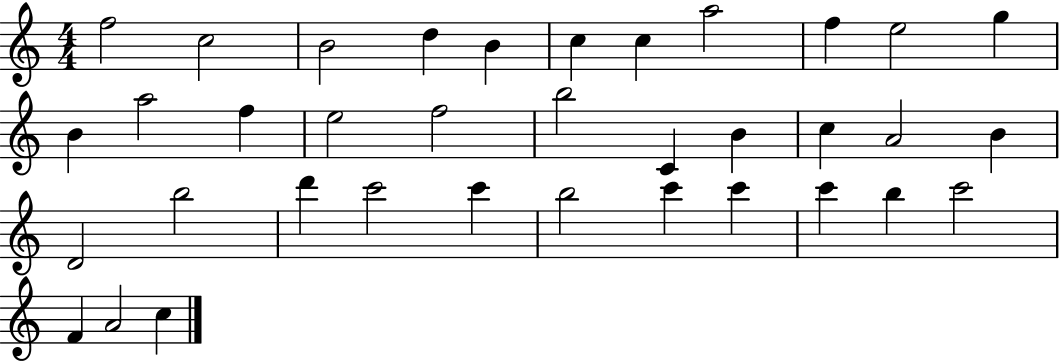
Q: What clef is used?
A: treble